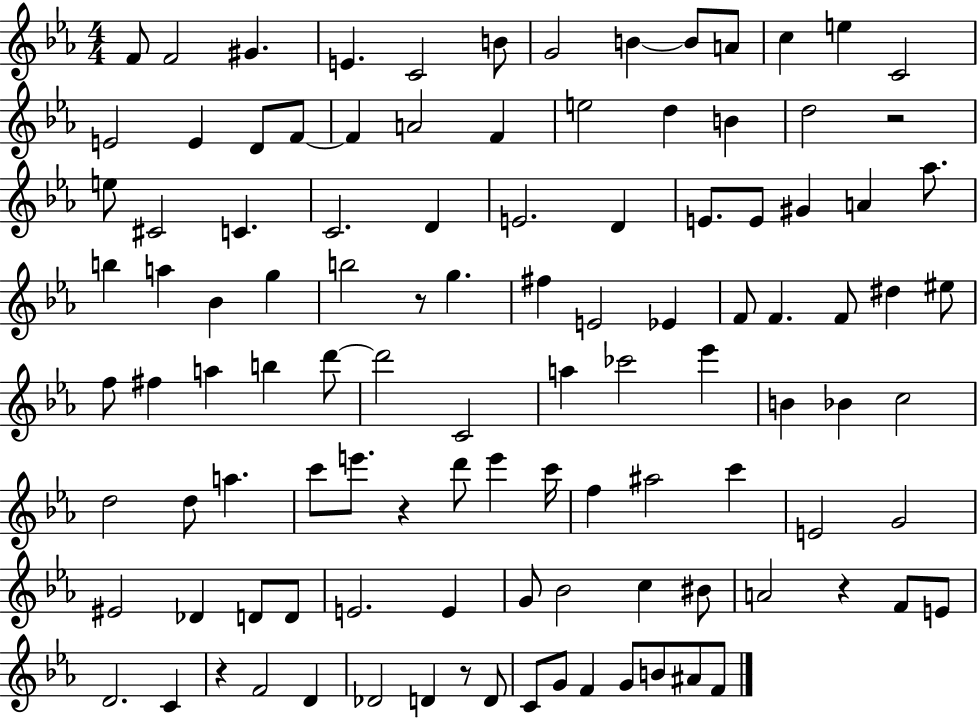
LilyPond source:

{
  \clef treble
  \numericTimeSignature
  \time 4/4
  \key ees \major
  f'8 f'2 gis'4. | e'4. c'2 b'8 | g'2 b'4~ b'8 a'8 | c''4 e''4 c'2 | \break e'2 e'4 d'8 f'8~ | f'4 a'2 f'4 | e''2 d''4 b'4 | d''2 r2 | \break e''8 cis'2 c'4. | c'2. d'4 | e'2. d'4 | e'8. e'8 gis'4 a'4 aes''8. | \break b''4 a''4 bes'4 g''4 | b''2 r8 g''4. | fis''4 e'2 ees'4 | f'8 f'4. f'8 dis''4 eis''8 | \break f''8 fis''4 a''4 b''4 d'''8~ | d'''2 c'2 | a''4 ces'''2 ees'''4 | b'4 bes'4 c''2 | \break d''2 d''8 a''4. | c'''8 e'''8. r4 d'''8 e'''4 c'''16 | f''4 ais''2 c'''4 | e'2 g'2 | \break eis'2 des'4 d'8 d'8 | e'2. e'4 | g'8 bes'2 c''4 bis'8 | a'2 r4 f'8 e'8 | \break d'2. c'4 | r4 f'2 d'4 | des'2 d'4 r8 d'8 | c'8 g'8 f'4 g'8 b'8 ais'8 f'8 | \break \bar "|."
}